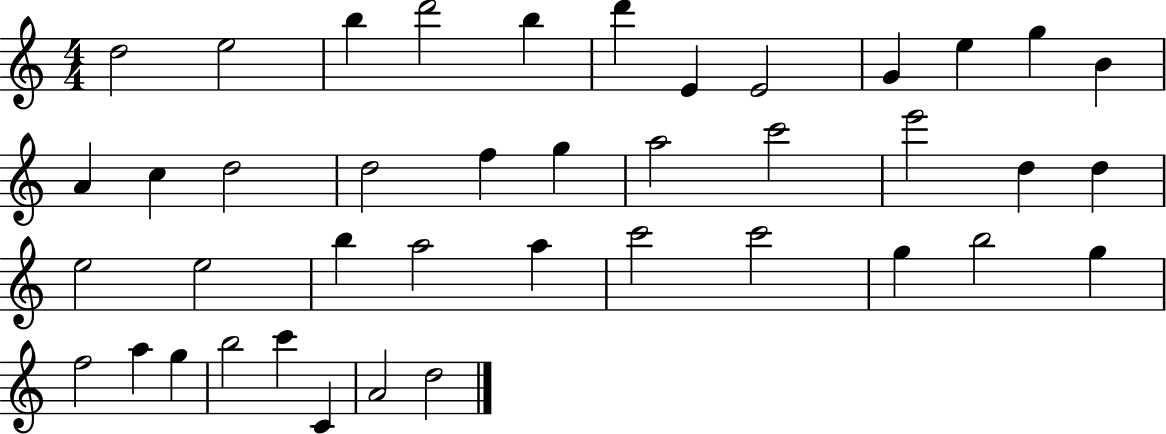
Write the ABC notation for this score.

X:1
T:
M:4/4
L:1/8
K:C
d4 e4 | b2 d'4 b2 | d'2 E2 E4 | G2 e2 g2 B2 |
A2 c2 d4 | d4 f2 g2 | a4 c'4 | e'4 d2 d2 |
e4 e4 | b2 a4 a2 | c'4 c'4 | g2 b4 g2 |
f4 a2 g2 | b4 c'2 C2 | A4 d4 |]